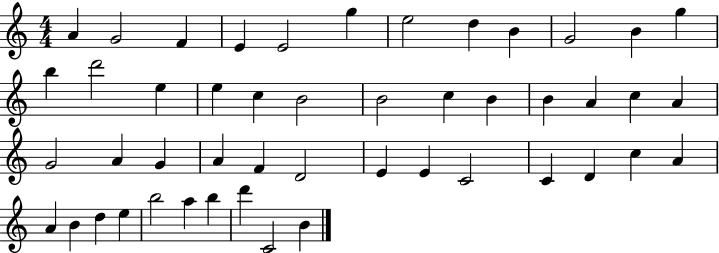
A4/q G4/h F4/q E4/q E4/h G5/q E5/h D5/q B4/q G4/h B4/q G5/q B5/q D6/h E5/q E5/q C5/q B4/h B4/h C5/q B4/q B4/q A4/q C5/q A4/q G4/h A4/q G4/q A4/q F4/q D4/h E4/q E4/q C4/h C4/q D4/q C5/q A4/q A4/q B4/q D5/q E5/q B5/h A5/q B5/q D6/q C4/h B4/q